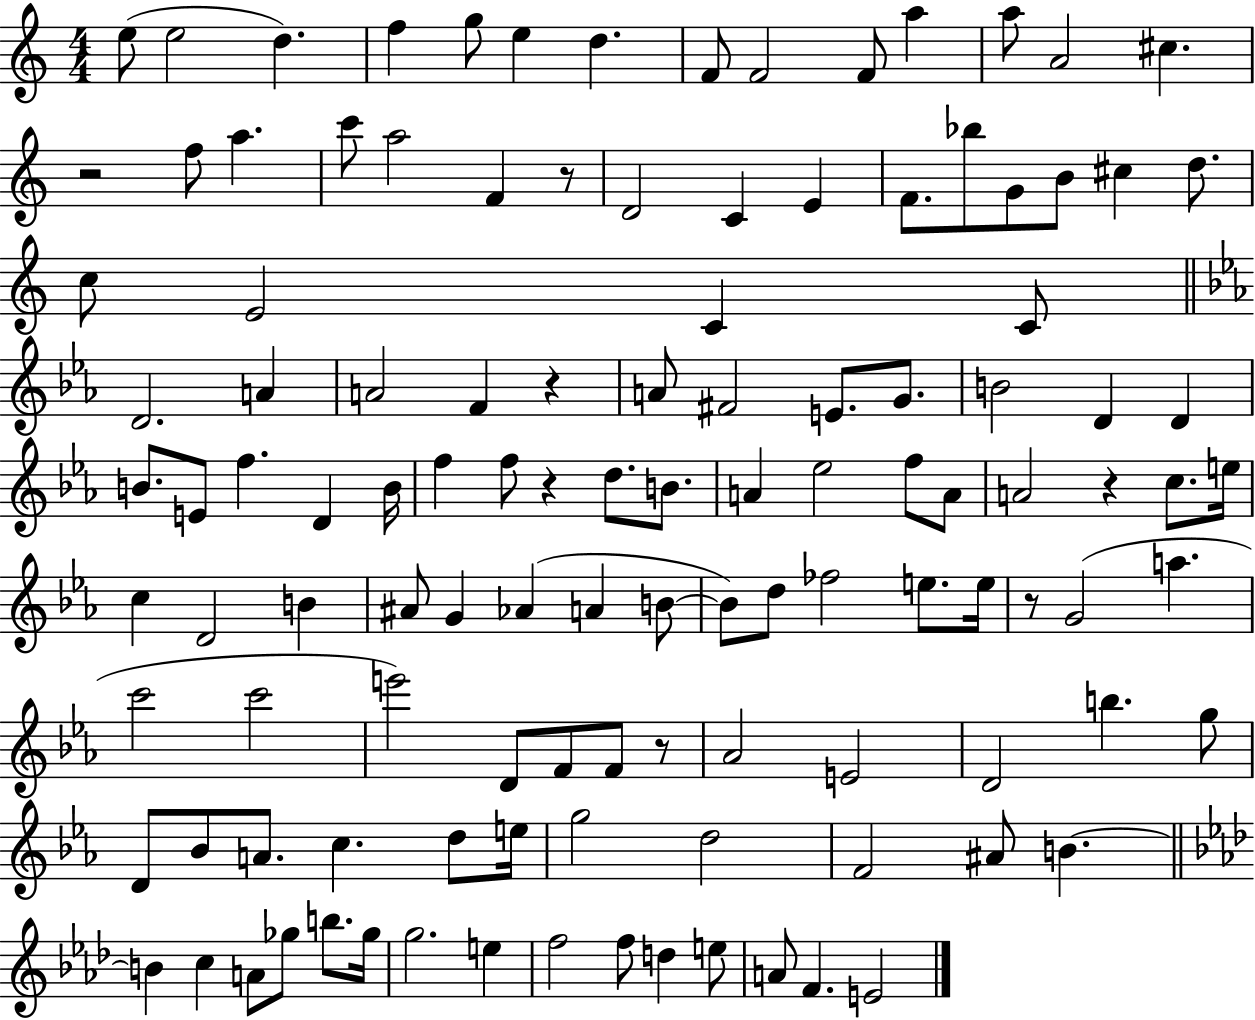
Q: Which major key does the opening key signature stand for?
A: C major